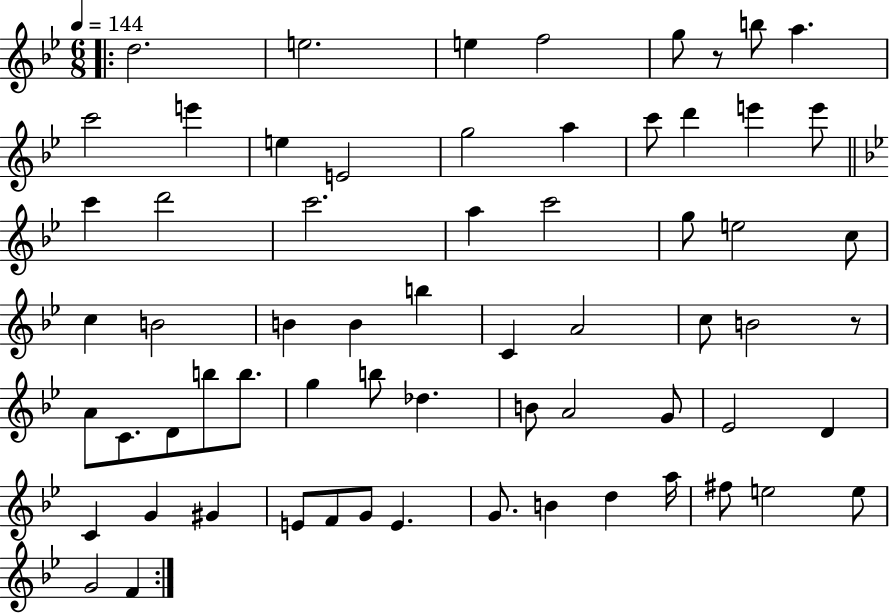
X:1
T:
M:6/8
L:1/8
Q:1/4=144
K:Bb
|: d6 | =e6 | =e2 f4 | g z =b a3 |
c'4 =e'2 | =e2 =E4 | g4 a2 | c' d'2 =e'2 =e' ||
K:Gm
c'2 d'4 | c'6 | a2 c'4 | g =e4 c |
c2 =B4 | =B2 =B2 =b2 | C2 A4 | c =B4 z |
A C3/2 D =b =b3/2 | g2 =b _d3 | =B A4 G | E4 D2 |
C2 G2 ^G2 | =E F G =E3 | G3/2 =B2 d2 a/2 | ^f =e4 =e |
G4 F2 :|